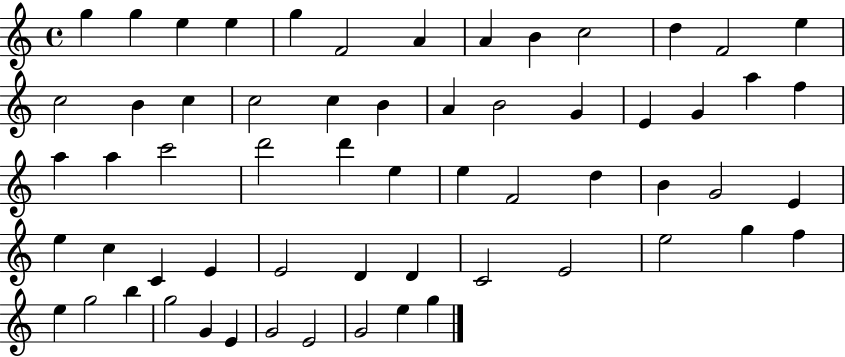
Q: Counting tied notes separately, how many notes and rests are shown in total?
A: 61